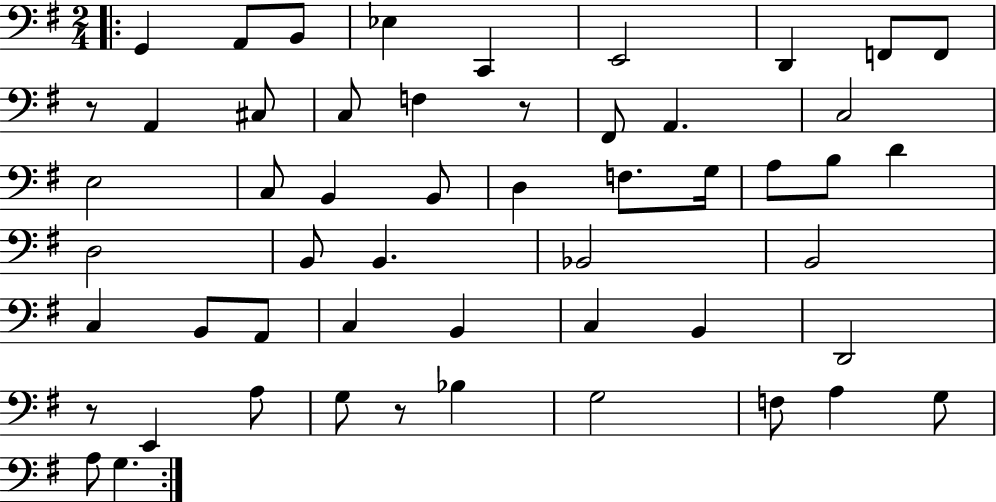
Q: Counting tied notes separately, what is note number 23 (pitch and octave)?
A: G3